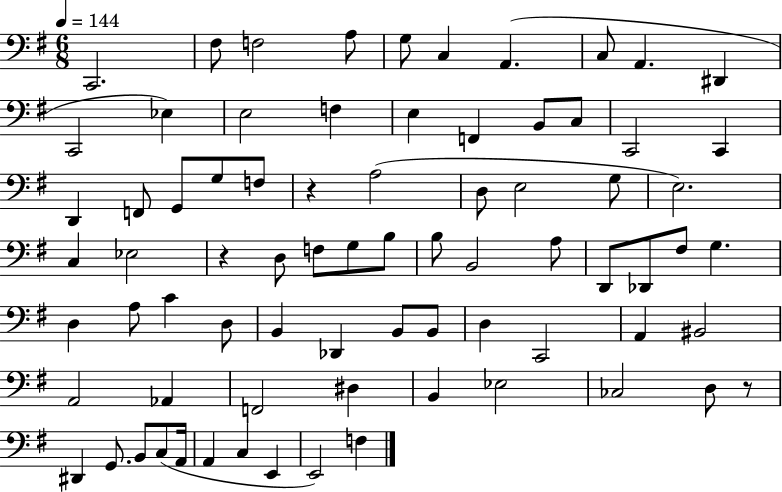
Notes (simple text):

C2/h. F#3/e F3/h A3/e G3/e C3/q A2/q. C3/e A2/q. D#2/q C2/h Eb3/q E3/h F3/q E3/q F2/q B2/e C3/e C2/h C2/q D2/q F2/e G2/e G3/e F3/e R/q A3/h D3/e E3/h G3/e E3/h. C3/q Eb3/h R/q D3/e F3/e G3/e B3/e B3/e B2/h A3/e D2/e Db2/e F#3/e G3/q. D3/q A3/e C4/q D3/e B2/q Db2/q B2/e B2/e D3/q C2/h A2/q B#2/h A2/h Ab2/q F2/h D#3/q B2/q Eb3/h Cb3/h D3/e R/e D#2/q G2/e. B2/e C3/e A2/s A2/q C3/q E2/q E2/h F3/q